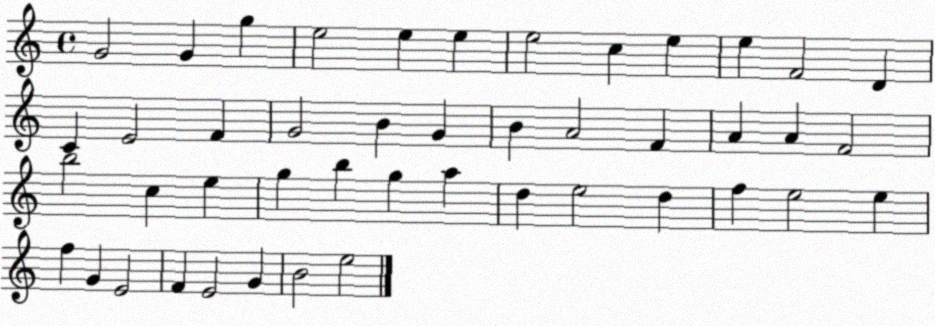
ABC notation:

X:1
T:
M:C
L:1/8
K:C
G4 G2 g2 | e4 e2 e2 | e4 c2 e2 | e2 F4 D2 |
C2 E4 F2 | G4 B2 G2 | B2 A4 F2 | A2 A2 F4 |
b4 c2 e2 | g2 b2 g2 a2 | d2 e4 d2 | f2 e4 e2 |
f2 G2 E4 | F2 E4 G2 | B4 e4 |]